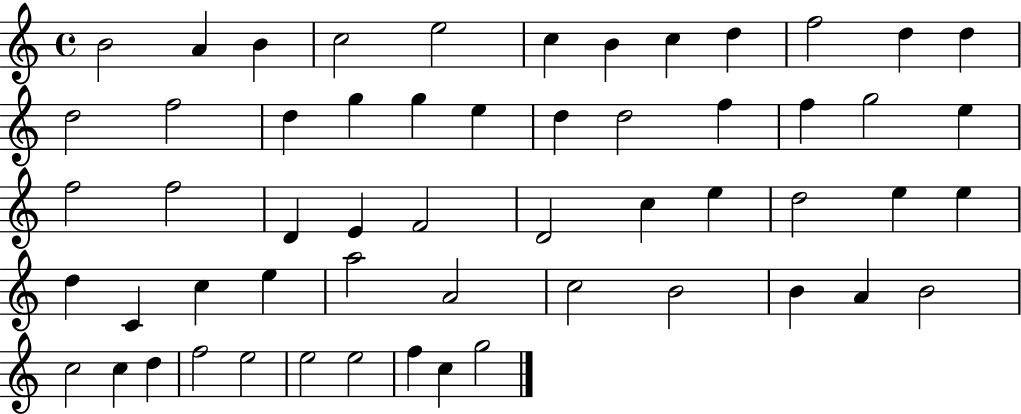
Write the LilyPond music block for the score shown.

{
  \clef treble
  \time 4/4
  \defaultTimeSignature
  \key c \major
  b'2 a'4 b'4 | c''2 e''2 | c''4 b'4 c''4 d''4 | f''2 d''4 d''4 | \break d''2 f''2 | d''4 g''4 g''4 e''4 | d''4 d''2 f''4 | f''4 g''2 e''4 | \break f''2 f''2 | d'4 e'4 f'2 | d'2 c''4 e''4 | d''2 e''4 e''4 | \break d''4 c'4 c''4 e''4 | a''2 a'2 | c''2 b'2 | b'4 a'4 b'2 | \break c''2 c''4 d''4 | f''2 e''2 | e''2 e''2 | f''4 c''4 g''2 | \break \bar "|."
}